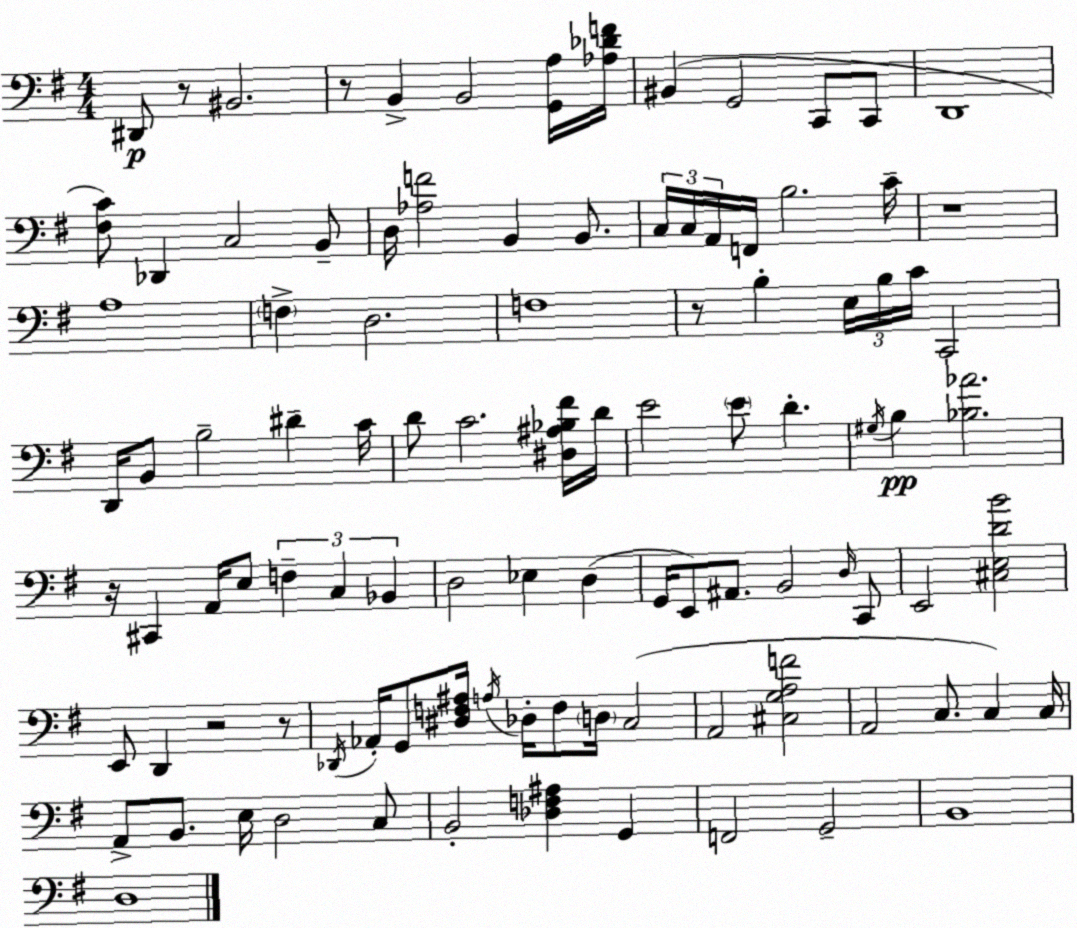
X:1
T:
M:4/4
L:1/8
K:Em clef=bass
!p!^D,, z ^B,,6 | z !accent!B,,2 B,,4 [G,,A,]/2 [_A,_D=F]/2 | (^B,,2 G,,4 C,, C,, | D,,8 |
[F,C]) _D,,2 C,4 !tenuto!B,, | D,/2 [_A,=F]4 B,,2 B,,3/2 | (3C,/2 C,/2 A,,/2 =F,,/2 B,6 !tenuto!C/2 | z8 |
A,8 | !accent!=F,2 D,6 | =F,8 | z .B,2 (3E,/2 B,/2 C/2 C,,4 |
D,,/2 B,, !tenuto!B,4 !tenuto!^D2 C/2 | D C6 [^D,^A,_B,F]/2 =D/2 | E4 E .D3 | {/^G,/2} !pp!B,2 [_B,_A]6 |
z/2 ^C,,2 A,,/2 E, (3!tenuto!=F,2 =C,2 _B,,2 | D,4 _E,2 (D,2 | G,,/2 E,,) ^A,,3/2 B,,4 {D,/2} C,, | E,,4 [^C,E,DB]4 |
E,, D,,2 z4 z | {/_D,,/2} ._A,,/2 G,, [^D,=F,^A,]/2 {/=A,/2} ._D,/2 =F, =D,/2 (C,4 | A,,4 [^C,G,A,=F]4 | A,,4 C,3/2 C,2) C,/2 |
!accent!A,, B,,3/2 E,/2 D,4 C, | .B,,4 [_D,=F,^A,]2 G,,2 | =F,,4 !tenuto!G,,4 | B,,8 |
D,8 |]